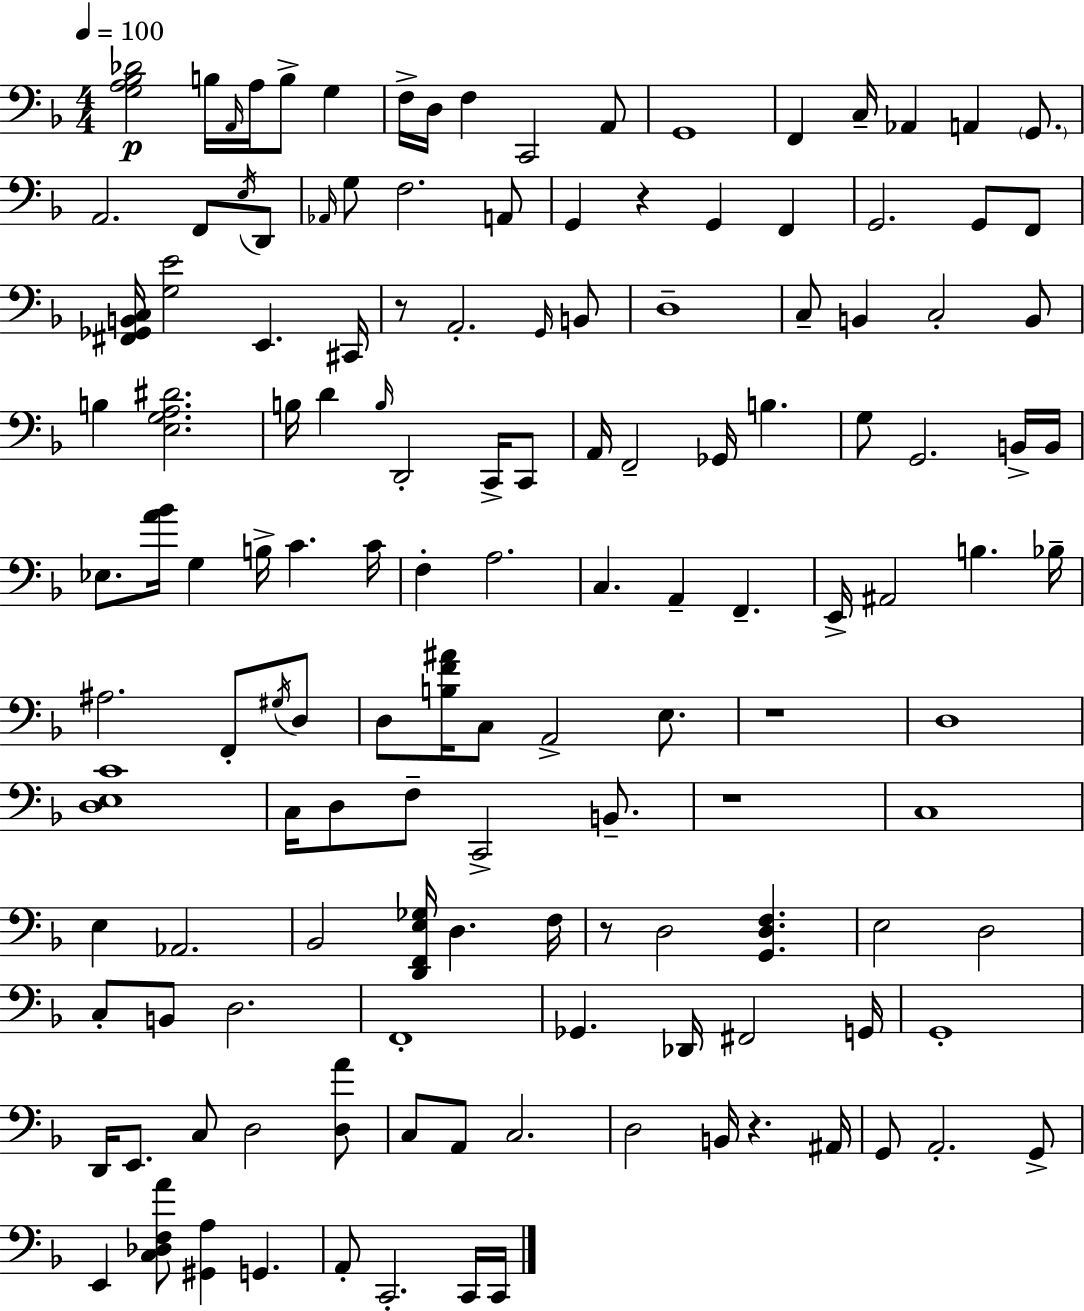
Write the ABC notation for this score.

X:1
T:
M:4/4
L:1/8
Q:1/4=100
K:Dm clef=bass
!p![G,A,B,_D]4 =B,/2 {A,,/2} A,/2 !accent!=B, G,2 | !accent!F,/2 D,/2 F,2 C,,4 A,, | G,,8 | F,,2 !tenuto!C,/2 _A,,2 =A,,2 G,,3/2 |
A,,6 F,, {/E,/2} D,, | {_A,,/2} G, F,6 =A,, | G,,2 z2 G,,2 F,,2 | G,,6 G,, F,, |
[^F,,_G,,=B,,C,]/2 [=G,E]4 E,,3 ^C,,/2 | z .A,,6 {G,,/2} =B,, | !tenuto!D,8 | !tenuto!C, =B,,2 .C,4 =B,, |
=B,2 [E,G,A,^D]6 | =B,/2 D2 {=B,/2} .D,,4 !accent!C,,/2 C,, | A,,/2 !tenuto!F,,4 _G,,/2 =B,3 | G, G,,6 !accent!=B,,/2 =B,,/2 |
_E,3/2 [AB]/2 G,2 !accent!=B,/2 C3 C/2 | .F,2 A,6 | C,3 !tenuto!A,,2 !tenuto!F,,3 | !accent!E,,/2 ^A,,4 =B,3 !tenuto!_B,/2 |
^A,6 .F,, {/^G,/2} D, | D, [=B,F^A]/2 C, !accent!=A,,4 E,3/2 | z8 | D,8 |
[D,E,C]8 | C,/2 D, !tenuto!F, !accent!C,,4 !tenuto!=B,,3/2 | z8 | C,8 |
E,2 _A,,6 | B,,4 [D,,F,,E,_G,]/2 D,3 F,/2 | z D,4 [G,,D,F,]3 | E,4 D,4 |
.C, =B,, D,6 | .F,,8 | _G,,3 _D,,/2 ^F,,4 =G,,/2 | .G,,8 |
D,,/2 E,,3/2 C, D,4 [D,A] | C, A,, C,6 | D,4 =B,,/2 z3 ^A,,/2 | G,, .A,,6 !accent!G,, |
E,,2 [C,_D,F,A] [^G,,A,]2 =G,,3 | .A,, .C,,6 C,,/2 C,,/2 |]